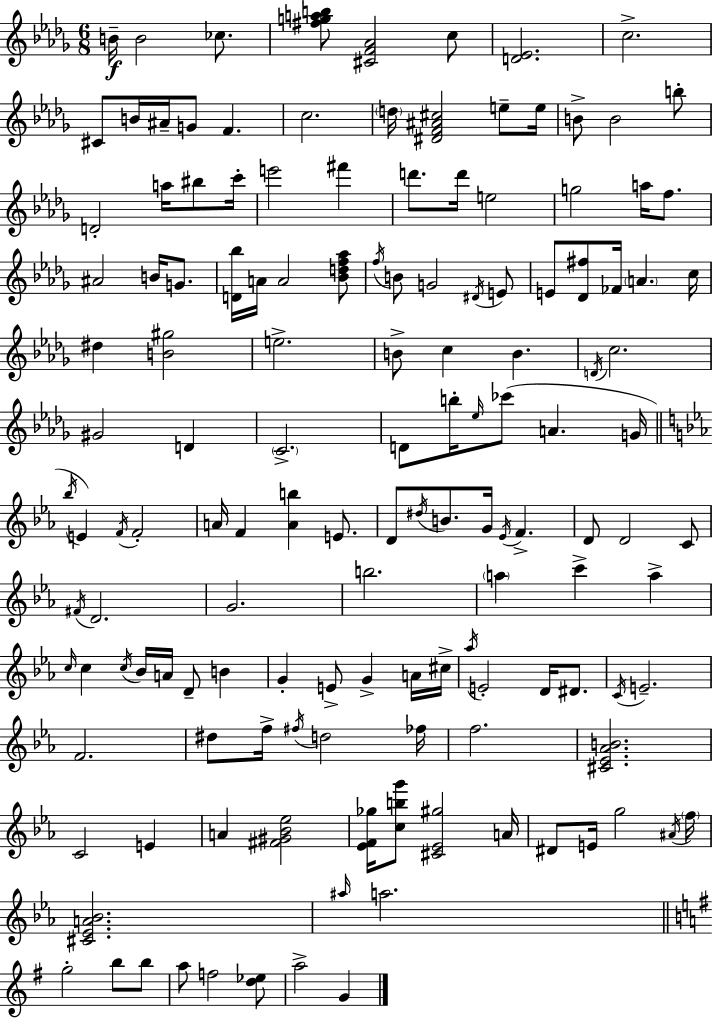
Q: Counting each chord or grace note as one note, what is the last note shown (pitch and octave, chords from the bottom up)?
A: G4